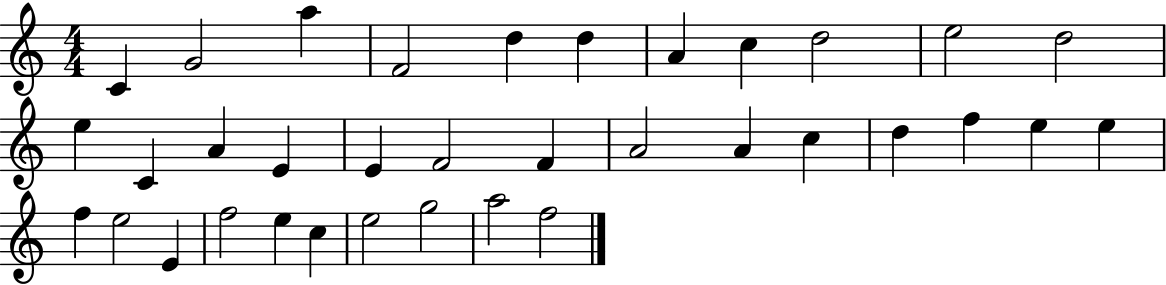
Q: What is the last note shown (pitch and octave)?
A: F5